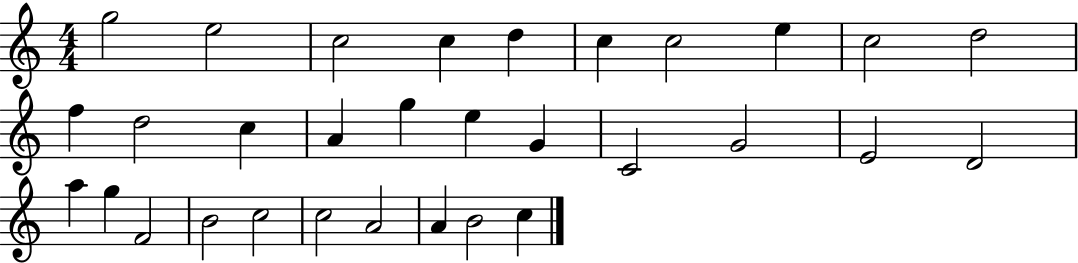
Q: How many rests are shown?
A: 0